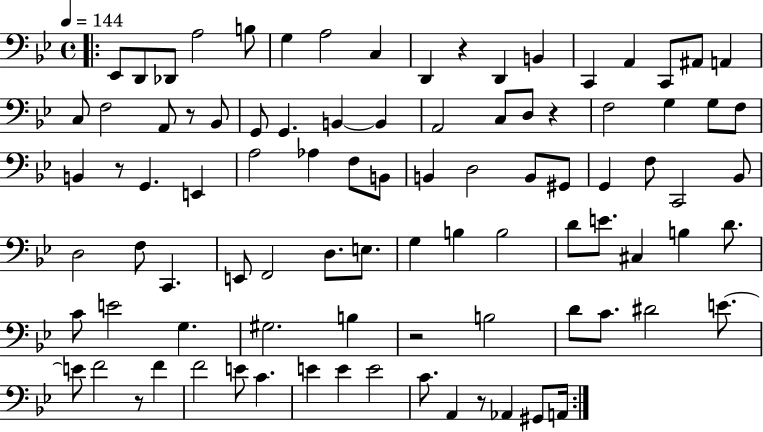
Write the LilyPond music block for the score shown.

{
  \clef bass
  \time 4/4
  \defaultTimeSignature
  \key bes \major
  \tempo 4 = 144
  \repeat volta 2 { \bar ".|:" ees,8 d,8 des,8 a2 b8 | g4 a2 c4 | d,4 r4 d,4 b,4 | c,4 a,4 c,8 ais,8 a,4 | \break c8 f2 a,8 r8 bes,8 | g,8 g,4. b,4~ b,4 | a,2 c8 d8 r4 | f2 g4 g8 f8 | \break b,4 r8 g,4. e,4 | a2 aes4 f8 b,8 | b,4 d2 b,8 gis,8 | g,4 f8 c,2 bes,8 | \break d2 f8 c,4. | e,8 f,2 d8. e8. | g4 b4 b2 | d'8 e'8. cis4 b4 d'8. | \break c'8 e'2 g4. | gis2. b4 | r2 b2 | d'8 c'8. dis'2 e'8.~ | \break e'8 f'2 r8 f'4 | f'2 e'8 c'4. | e'4 e'4 e'2 | c'8. a,4 r8 aes,4 gis,8 a,16 | \break }
}